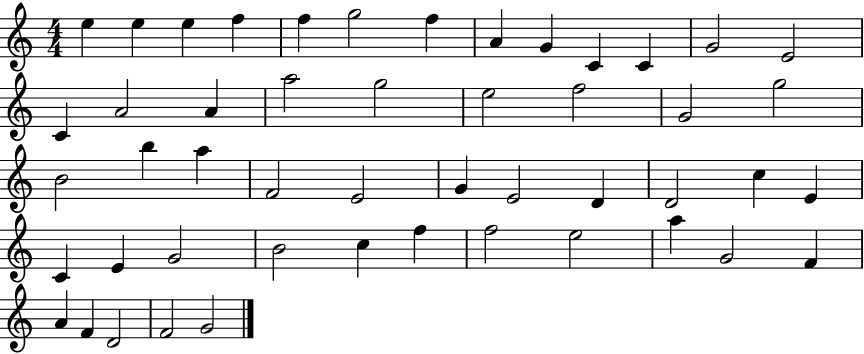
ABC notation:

X:1
T:
M:4/4
L:1/8
K:C
e2 e2 e2 f2 | f2 g4 f2 | A2 G2 C2 C2 | G4 E4 |
C2 A4 A2 | a4 g4 | e4 f4 | G4 g4 |
B4 b2 a2 | F4 E4 | G2 E4 D2 | D4 c2 E2 |
C2 E2 G4 | B4 c2 f2 | f4 e4 | a2 G4 F2 |
A2 F2 D4 | F4 G4 |]